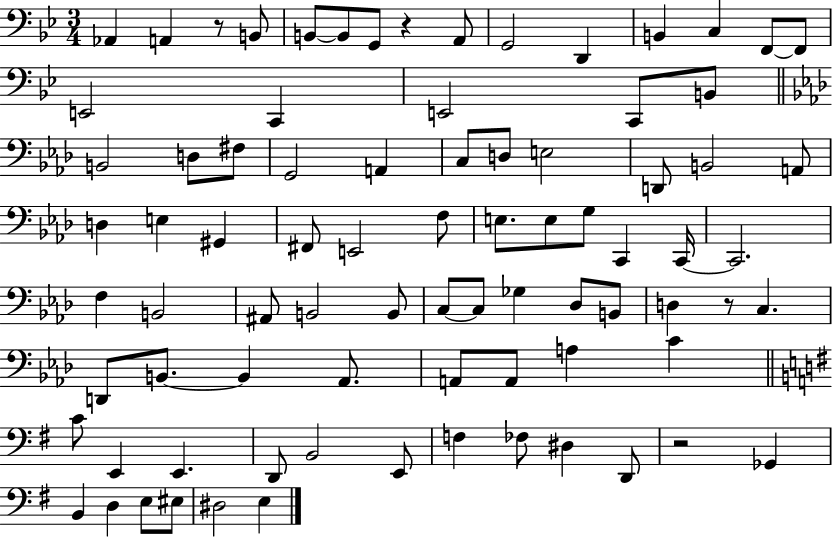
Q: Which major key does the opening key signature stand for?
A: Bb major